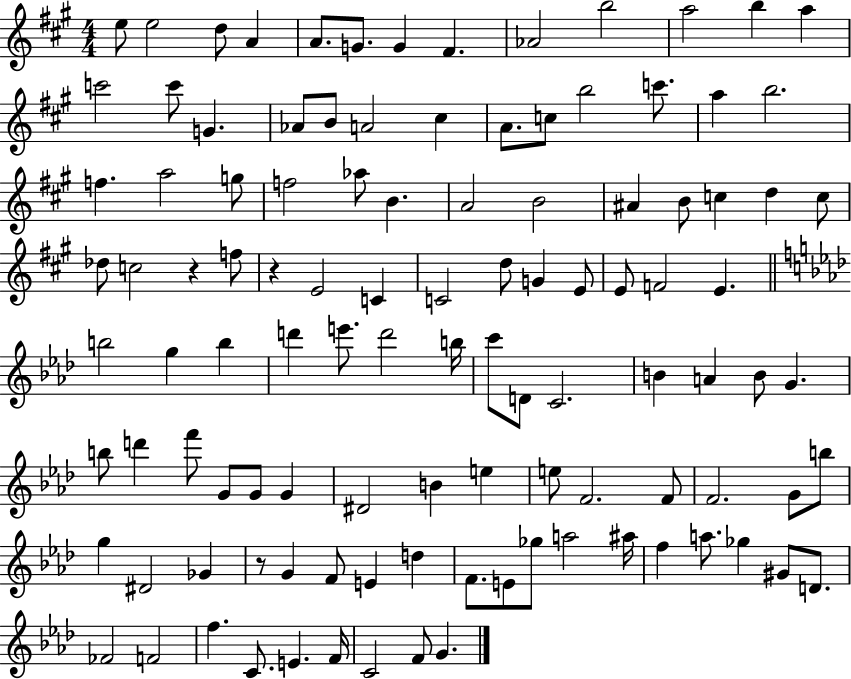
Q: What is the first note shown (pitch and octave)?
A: E5